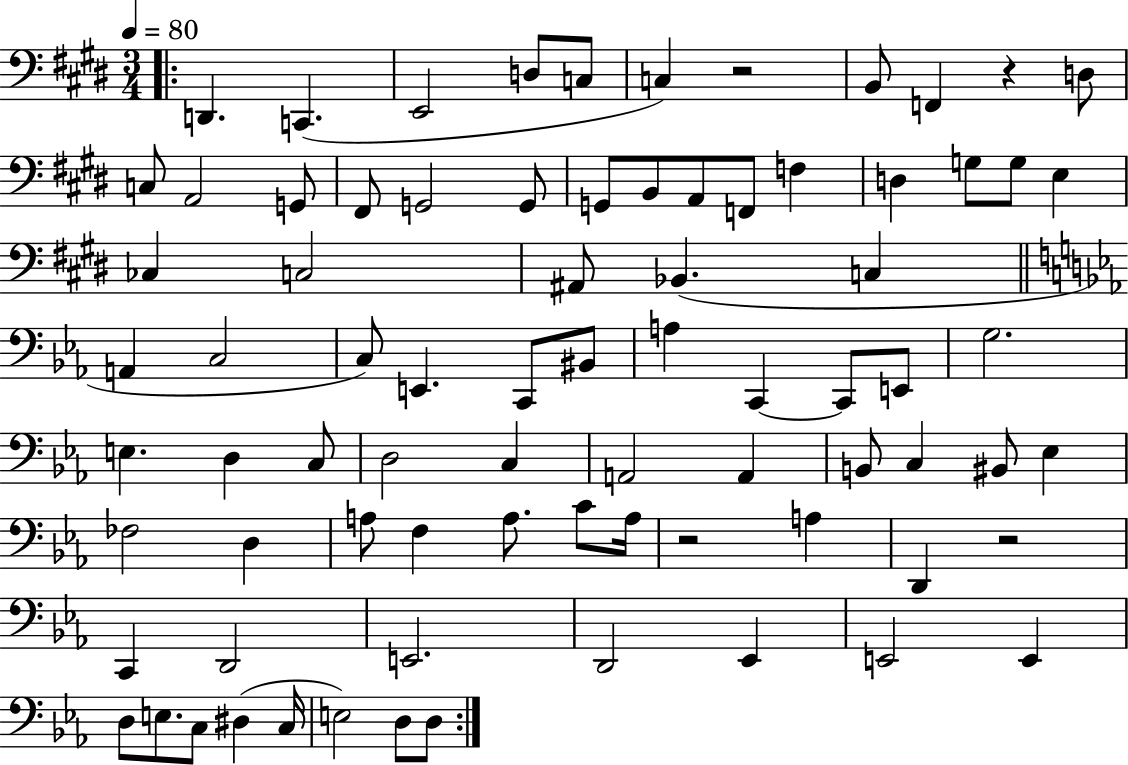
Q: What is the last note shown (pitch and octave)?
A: D3